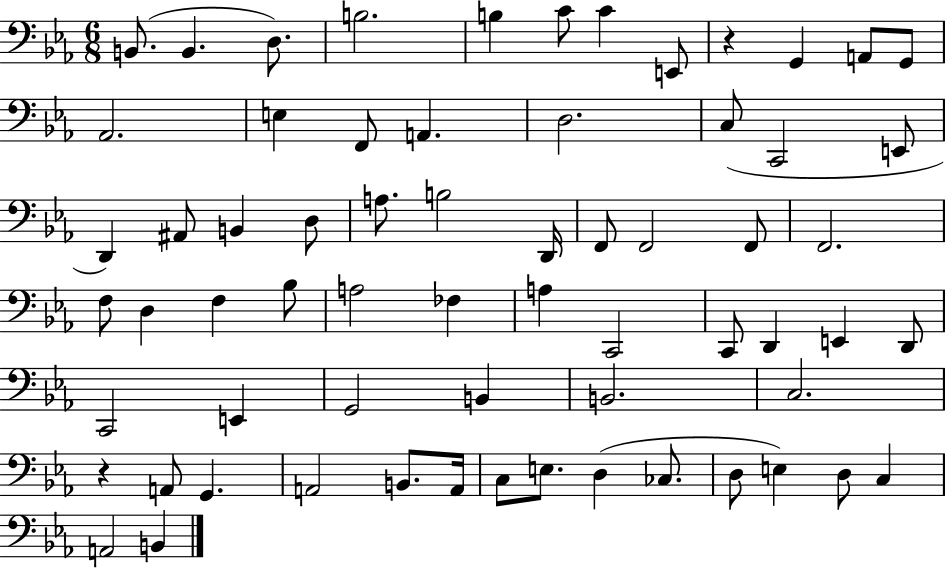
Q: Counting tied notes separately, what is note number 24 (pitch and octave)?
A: A3